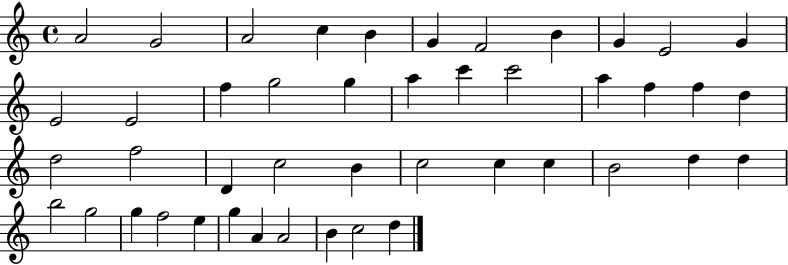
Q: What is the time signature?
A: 4/4